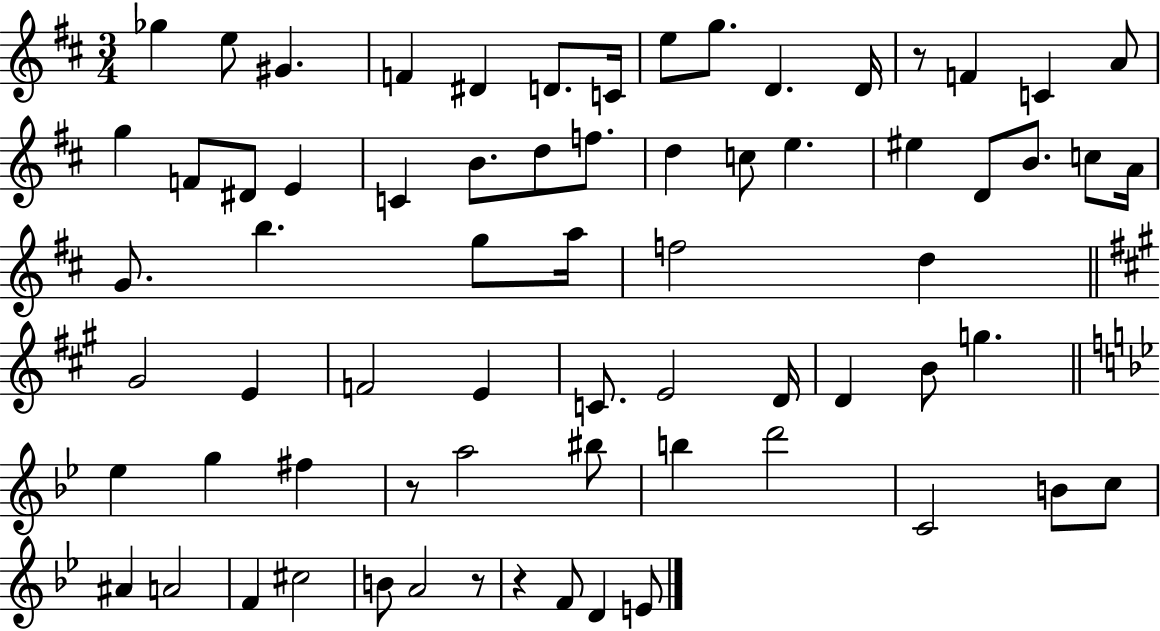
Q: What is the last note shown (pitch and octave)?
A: E4